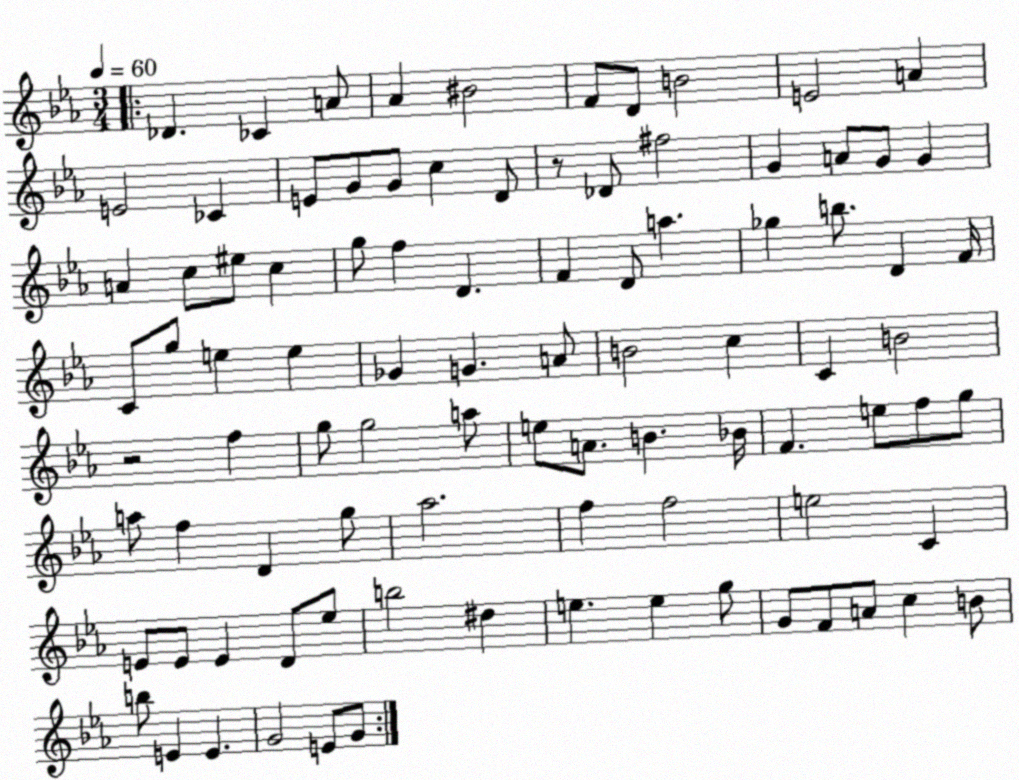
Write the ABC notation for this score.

X:1
T:
M:3/4
L:1/8
Q:1/4=60
K:Eb
|: _D3 _C2 =A | A2 ^B4 | F D =B4 | =E4 =A2 |
=E4 _C2 | =E G G c2 D | z _D ^f4 | G2 =A G G2 |
=A2 c ^e c2 | g f2 D3 | F2 D =a3 | _g2 =b3/2 D2 F/2 |
C g =e2 =e2 | _G2 =G3 =A | =B4 c2 | C2 =B4 |
z4 f2 | g g4 =a | =e =A3/2 =B3 _B/2 | F3 =e f g |
=a f2 D2 g | a6 | f2 f4 | =e4 C2 |
=E =E =E2 D _e | =b4 ^d2 | =e3 =e2 g | G F =A c2 =B |
=b =E2 =E3 | G4 =E G :|